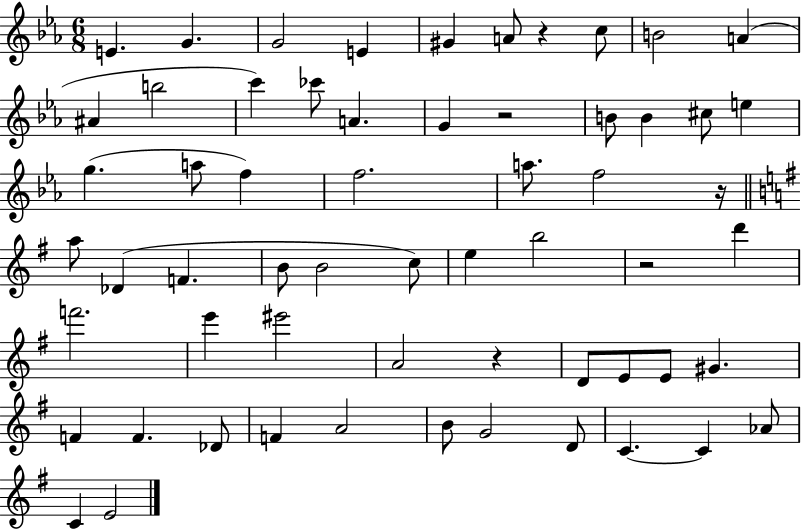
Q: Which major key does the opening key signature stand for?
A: Eb major